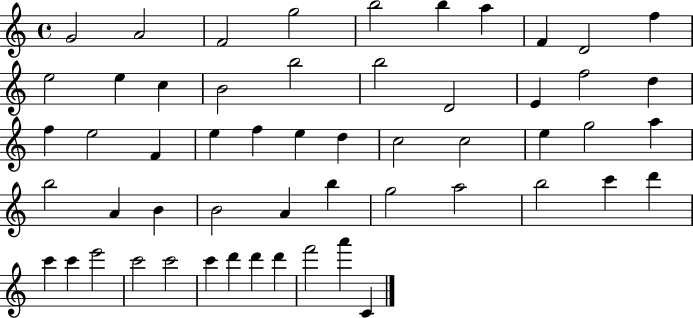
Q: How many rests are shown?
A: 0